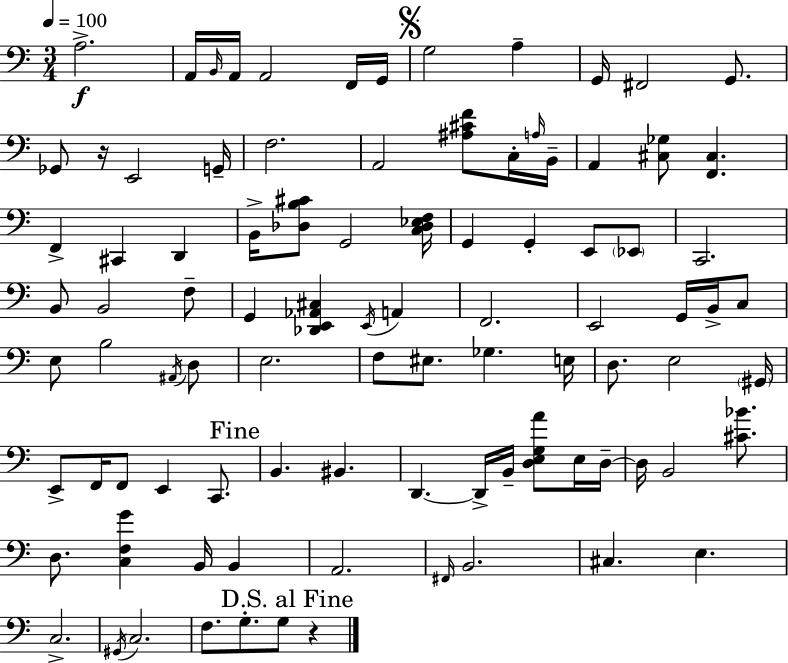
A3/h. A2/s {B2/s} A2/s A2/h F2/s G2/s G3/h A3/q G2/s F#2/h G2/e. Gb2/e R/s E2/h G2/s F3/h. A2/h [A#3,C#4,F4]/e C3/s {A3/s} B2/s A2/q [C#3,Gb3]/e [F2,C#3]/q. F2/q C#2/q D2/q B2/s [Db3,B3,C#4]/e G2/h [C3,Db3,Eb3,F3]/s G2/q G2/q E2/e Eb2/e C2/h. B2/e B2/h F3/e G2/q [Db2,E2,Ab2,C#3]/q {E2/s} A2/q F2/h. E2/h G2/s B2/s C3/e E3/e B3/h {A#2/s} D3/e E3/h. F3/e E#3/e. Gb3/q. E3/s D3/e. E3/h G#2/s E2/e F2/s F2/e E2/q C2/e. B2/q. B#2/q. D2/q. D2/s B2/s [D3,E3,G3,A4]/e E3/s D3/s D3/s B2/h [C#4,Bb4]/e. D3/e. [C3,F3,G4]/q B2/s B2/q A2/h. {F#2/s} B2/h. C#3/q. E3/q. C3/h. {G#2/s} C3/h. F3/e. G3/e. G3/e R/q